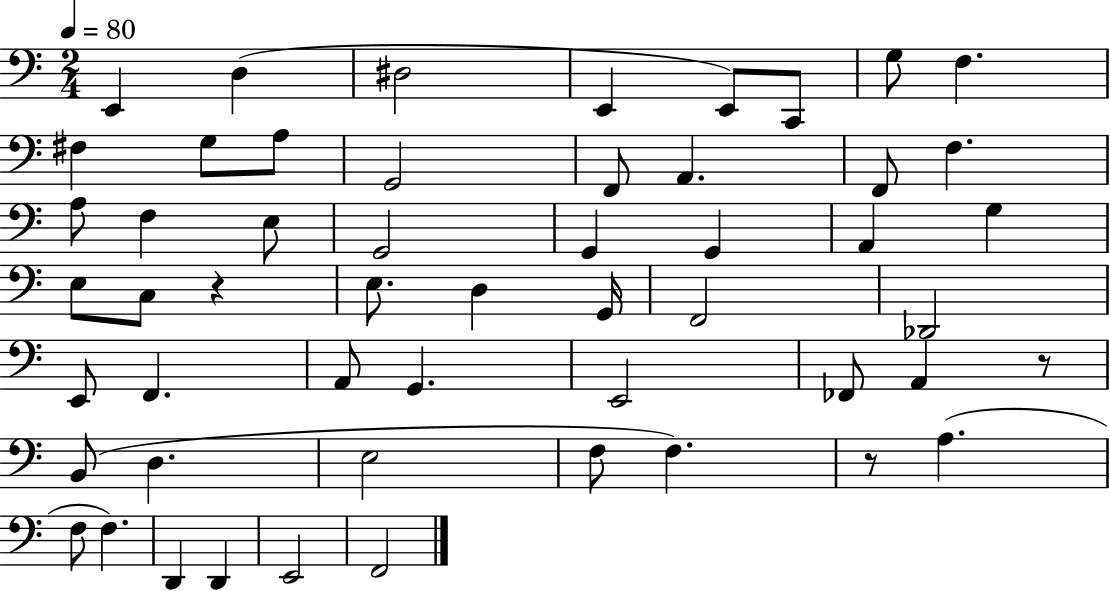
X:1
T:
M:2/4
L:1/8
Q:1/4=80
K:C clef=bass
E,,2 (D,2 | ^D,4 | E,,2 E,,) C,, | G, F,3 |
^F,2 G, A, | G,,4 | F,, A,,3 | F,, F,3 |
A, F,2 E, | G,,4 | G,,2 G,,2 | A,,2 G,2 |
E, C, z2 | E,3/2 D,2 G,,/2 | F,,4 | _D,,4 |
E,, F,,3 | A,, G,,3 | E,,4 | _F,, A,,2 z |
(B,, D,3 | E,4 | F, F,3) | z (A,3 |
F, F,3) | D,,2 D,,2 | E,,4 | F,,4 |]